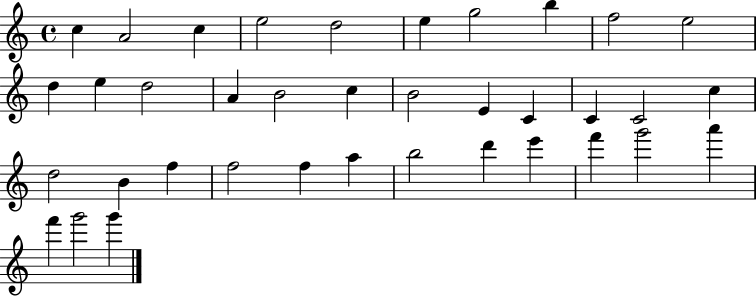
{
  \clef treble
  \time 4/4
  \defaultTimeSignature
  \key c \major
  c''4 a'2 c''4 | e''2 d''2 | e''4 g''2 b''4 | f''2 e''2 | \break d''4 e''4 d''2 | a'4 b'2 c''4 | b'2 e'4 c'4 | c'4 c'2 c''4 | \break d''2 b'4 f''4 | f''2 f''4 a''4 | b''2 d'''4 e'''4 | f'''4 g'''2 a'''4 | \break f'''4 g'''2 g'''4 | \bar "|."
}